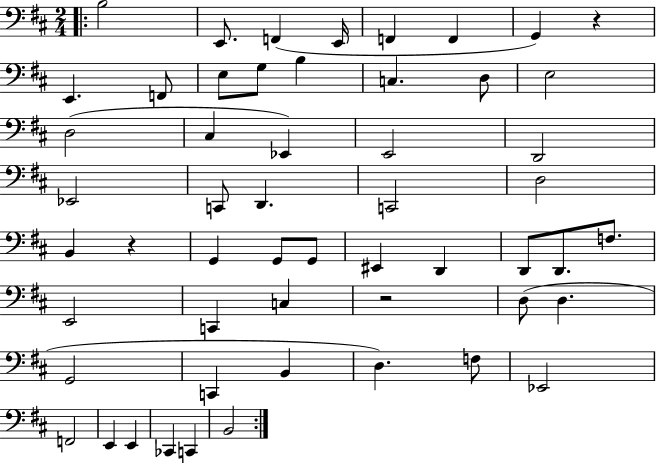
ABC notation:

X:1
T:
M:2/4
L:1/8
K:D clef=bass
|: B,4 | E,,3/2 (=F,,2 E,,/2 | =F,,2 =F,,2 | G,,2) z2 |
E,,3 =F,, | E, G, B,2 | =C,3 D, | E,4 |
(D,4 | C,2 _E,,2) | E,,4 | D,,4 |
_E,,4 | =C,, D,,3 | =C,,4 | D,4 |
B,,2 z2 | G,,2 G,, G,, | ^E,,2 D,,2 | D,, D,,3/2 =F,3/2 |
E,,4 | =C,,2 =C,2 | z4 | (D, D,3 |
G,,4 | =C,,2 B,,2 | D,3) =F, | _E,,4 |
=F,,4 | E,,2 E,,2 | _C,,2 =C,,2 | B,,4 :|